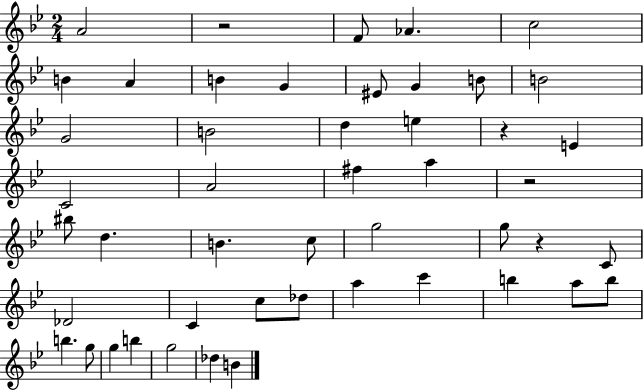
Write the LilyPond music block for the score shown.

{
  \clef treble
  \numericTimeSignature
  \time 2/4
  \key bes \major
  a'2 | r2 | f'8 aes'4. | c''2 | \break b'4 a'4 | b'4 g'4 | eis'8 g'4 b'8 | b'2 | \break g'2 | b'2 | d''4 e''4 | r4 e'4 | \break c'2 | a'2 | fis''4 a''4 | r2 | \break bis''8 d''4. | b'4. c''8 | g''2 | g''8 r4 c'8 | \break des'2 | c'4 c''8 des''8 | a''4 c'''4 | b''4 a''8 b''8 | \break b''4. g''8 | g''4 b''4 | g''2 | des''4 b'4 | \break \bar "|."
}